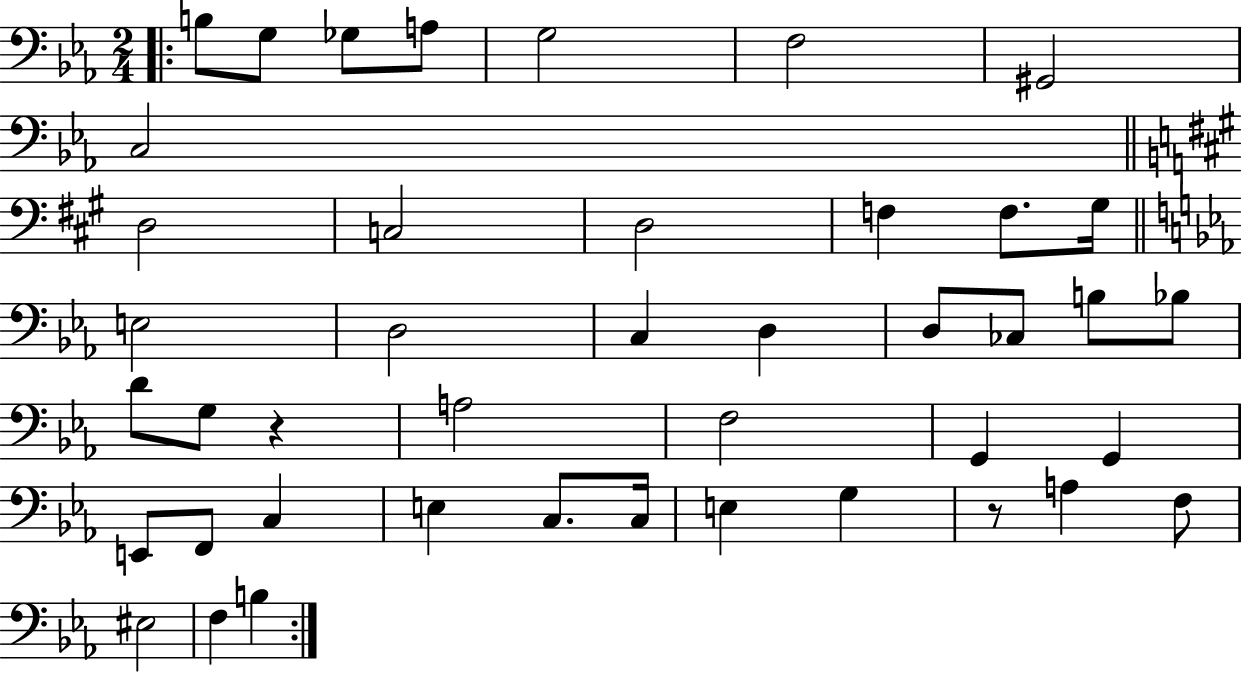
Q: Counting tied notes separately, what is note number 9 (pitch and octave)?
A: D3